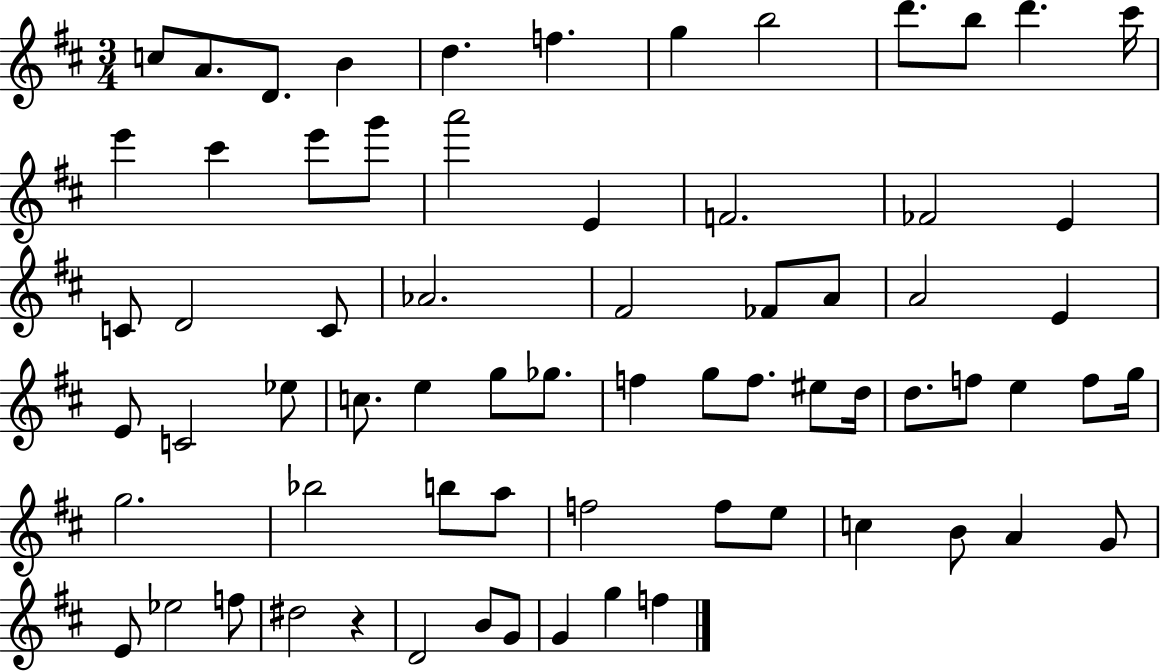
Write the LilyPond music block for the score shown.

{
  \clef treble
  \numericTimeSignature
  \time 3/4
  \key d \major
  c''8 a'8. d'8. b'4 | d''4. f''4. | g''4 b''2 | d'''8. b''8 d'''4. cis'''16 | \break e'''4 cis'''4 e'''8 g'''8 | a'''2 e'4 | f'2. | fes'2 e'4 | \break c'8 d'2 c'8 | aes'2. | fis'2 fes'8 a'8 | a'2 e'4 | \break e'8 c'2 ees''8 | c''8. e''4 g''8 ges''8. | f''4 g''8 f''8. eis''8 d''16 | d''8. f''8 e''4 f''8 g''16 | \break g''2. | bes''2 b''8 a''8 | f''2 f''8 e''8 | c''4 b'8 a'4 g'8 | \break e'8 ees''2 f''8 | dis''2 r4 | d'2 b'8 g'8 | g'4 g''4 f''4 | \break \bar "|."
}